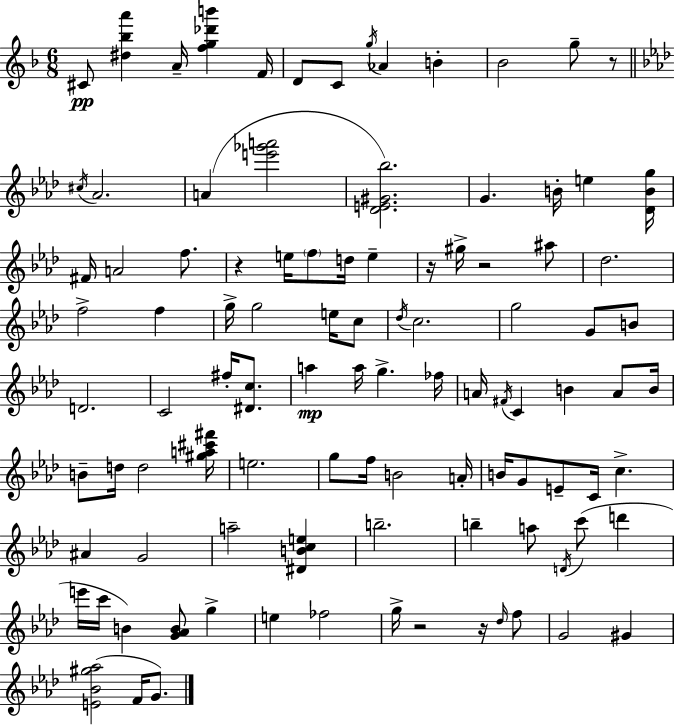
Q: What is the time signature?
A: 6/8